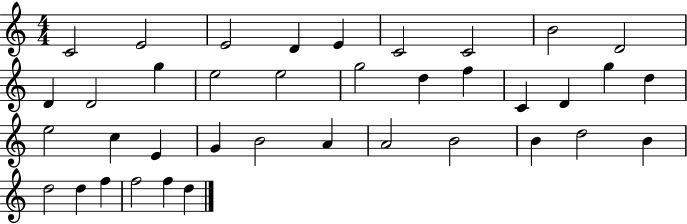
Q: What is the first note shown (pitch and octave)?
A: C4